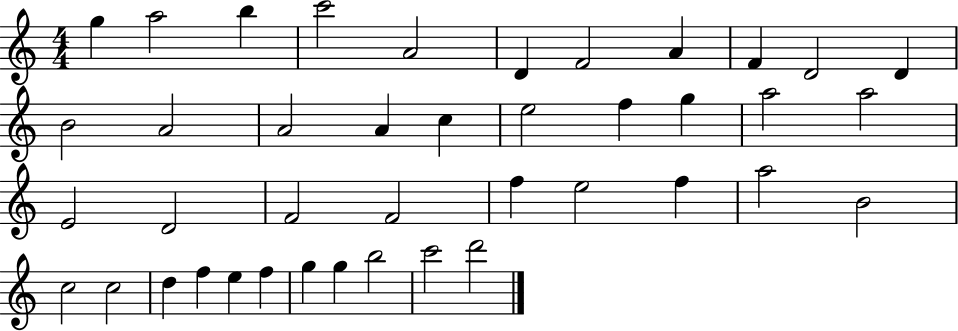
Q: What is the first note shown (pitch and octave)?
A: G5